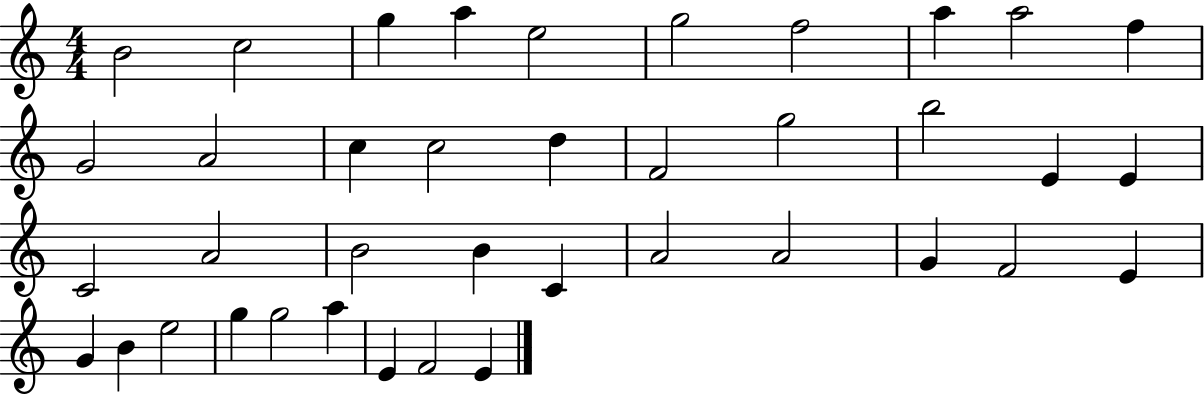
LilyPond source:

{
  \clef treble
  \numericTimeSignature
  \time 4/4
  \key c \major
  b'2 c''2 | g''4 a''4 e''2 | g''2 f''2 | a''4 a''2 f''4 | \break g'2 a'2 | c''4 c''2 d''4 | f'2 g''2 | b''2 e'4 e'4 | \break c'2 a'2 | b'2 b'4 c'4 | a'2 a'2 | g'4 f'2 e'4 | \break g'4 b'4 e''2 | g''4 g''2 a''4 | e'4 f'2 e'4 | \bar "|."
}